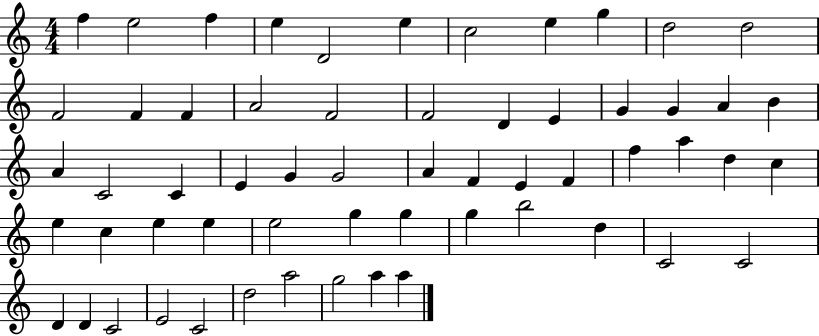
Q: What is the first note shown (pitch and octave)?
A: F5